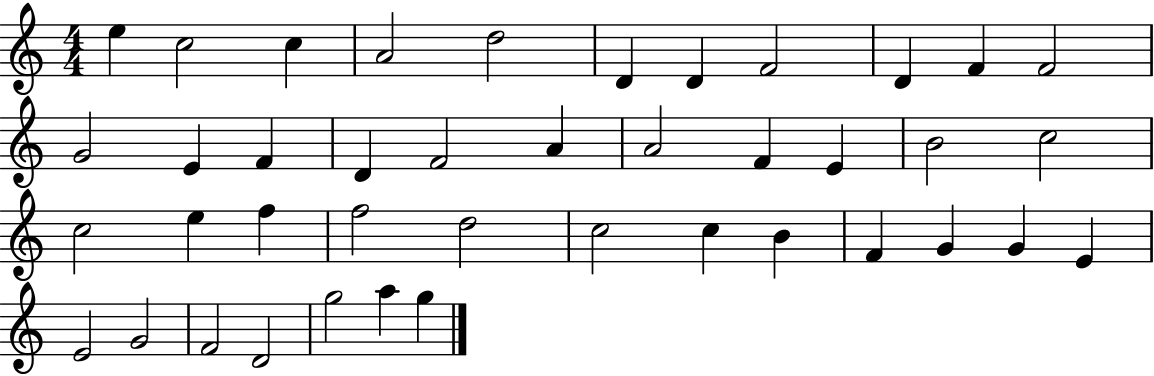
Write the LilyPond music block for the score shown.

{
  \clef treble
  \numericTimeSignature
  \time 4/4
  \key c \major
  e''4 c''2 c''4 | a'2 d''2 | d'4 d'4 f'2 | d'4 f'4 f'2 | \break g'2 e'4 f'4 | d'4 f'2 a'4 | a'2 f'4 e'4 | b'2 c''2 | \break c''2 e''4 f''4 | f''2 d''2 | c''2 c''4 b'4 | f'4 g'4 g'4 e'4 | \break e'2 g'2 | f'2 d'2 | g''2 a''4 g''4 | \bar "|."
}